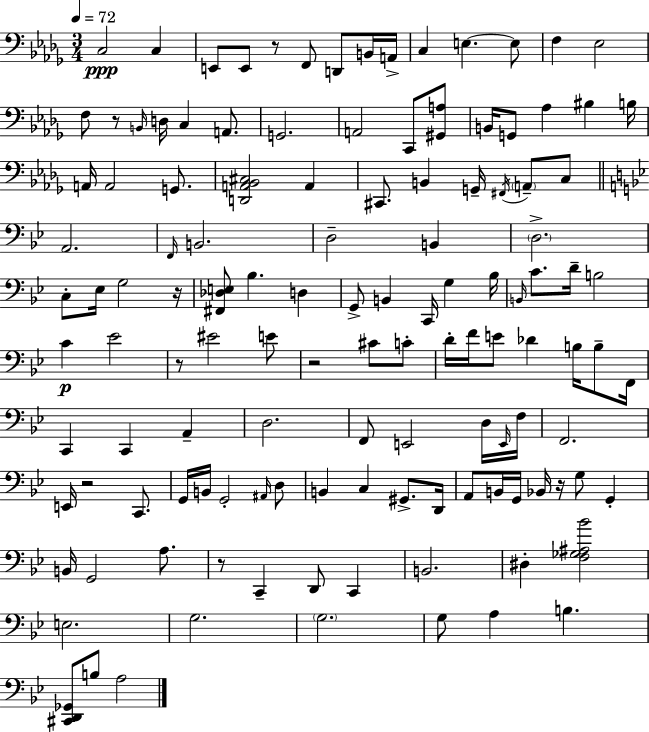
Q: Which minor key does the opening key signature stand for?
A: Bb minor